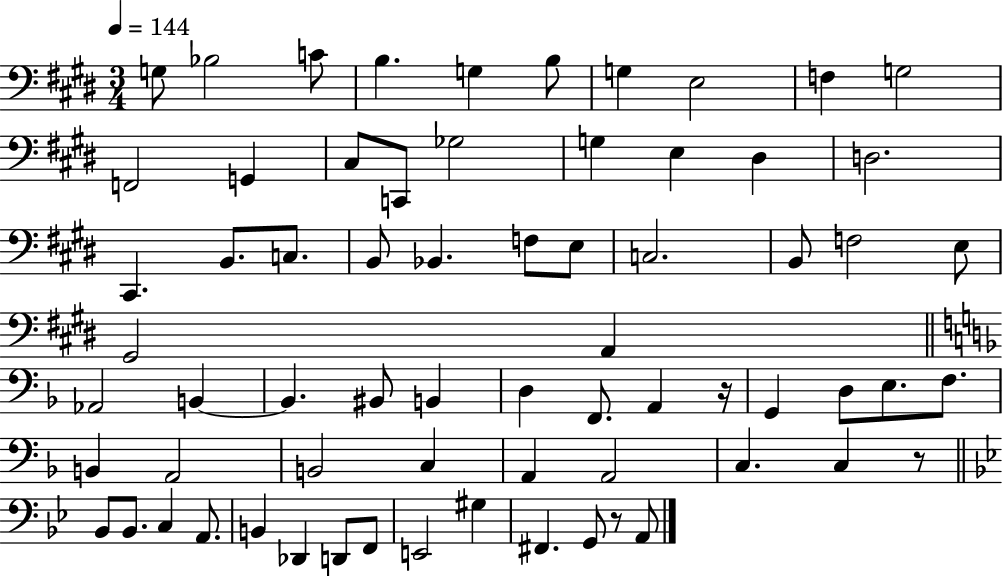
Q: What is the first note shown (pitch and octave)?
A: G3